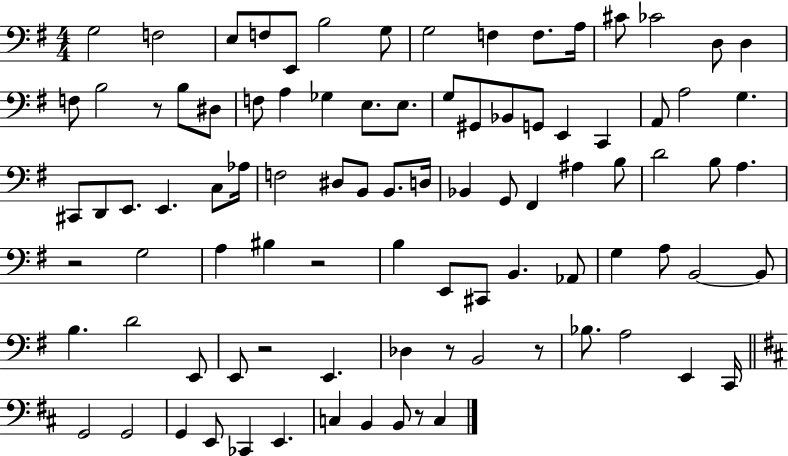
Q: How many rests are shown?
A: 7